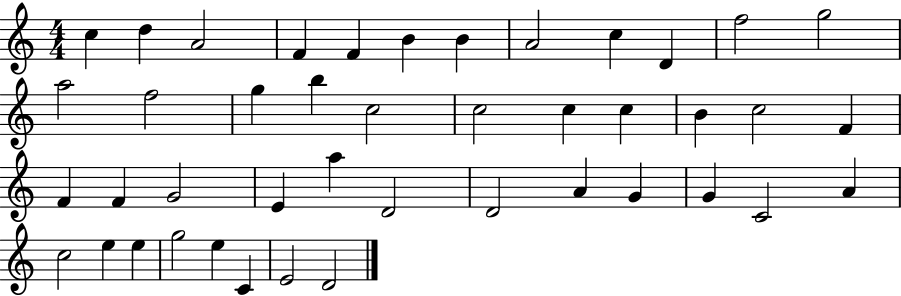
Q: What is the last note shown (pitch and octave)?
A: D4